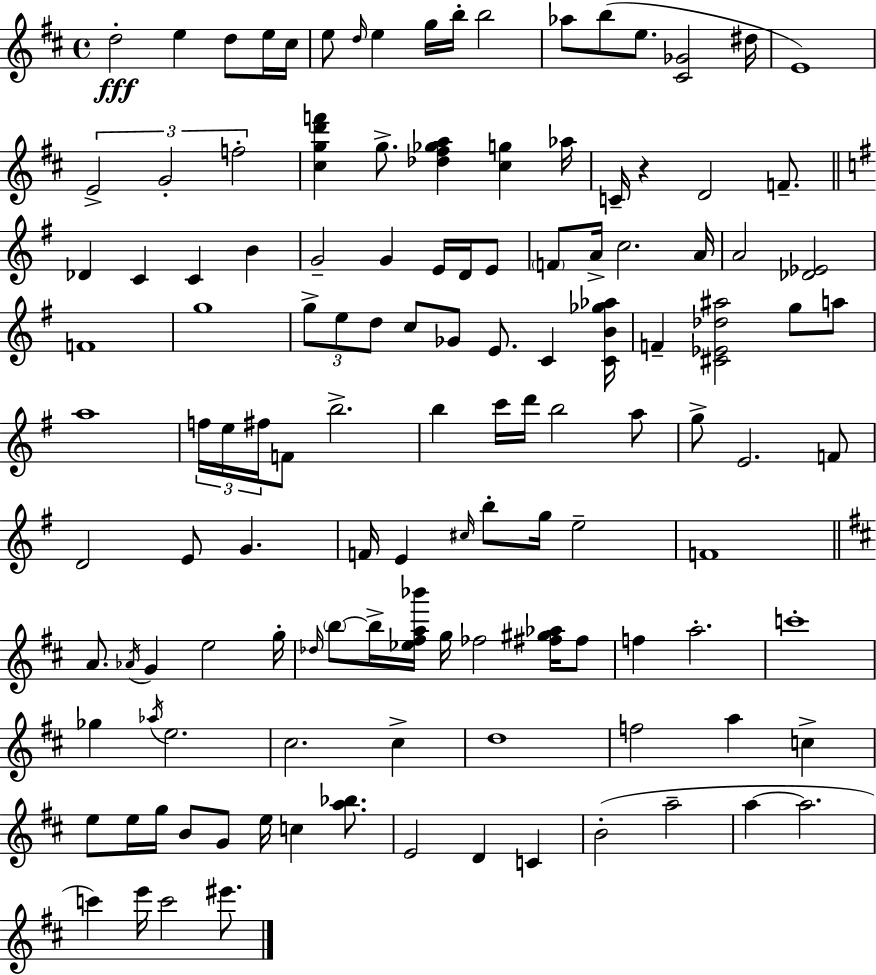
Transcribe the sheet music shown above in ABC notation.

X:1
T:
M:C
L:1/8
K:D
!fff!.d4 e2 d e/2 c/2 | e {d/2} e2 g/2 .b/2 b4 | _a (b e3/2 [C_G]4 ^d/2 | E8) |
(3!accent!E4 .G4 .=f4 | [cgd'=f']2 !accent!g3/2 [_d^f_ga]2 [c=g]2 _a/2 | !tenuto!=C/2 z2 D4 !tenuto!=F3/2 ||
K:Em
_D2 C2 C2 B2 | !tenuto!G4 G2 E/2 D/2 E | =F !accent!A/2 c6 A/2 | A4 [_D_E]4 |
=F8 | g8 | (3!accent!g e d c _G E3/2 C2 [CB_g_a]/2 | !tenuto!=F2 [^C_E_d^a]4 g =a |
a8 | (3=f/2 e/2 ^f/2 =F !accent!b6 | b2 c'/2 d'/2 b4 a | !accent!g E6 =F |
D4 E G3 | =F/2 E2 {^c/2} .b g/2 !tenuto!e4 | =F8 ||
K:Bm
A3/2 {/_A/2} G2 e4 .g/2 | {_d/2} b- !accent!b/2 [_efa_b']/2 g/2 _f4 [^f^g_a]/2 ^f | =f2 .a6 | .=c'8 |
_g2 {/_a/2} e6 | c6 !accent!c2 | d8 | =f4 a2 !accent!=c2 |
e e/2 g/2 B G e/2 =c2 [a_b]3/2 | E4 D2 =C2 | (.B4 !tenuto!a4 | a2- a6 |
=c'2) e'/2 =c'4 ^e'3/2 |]